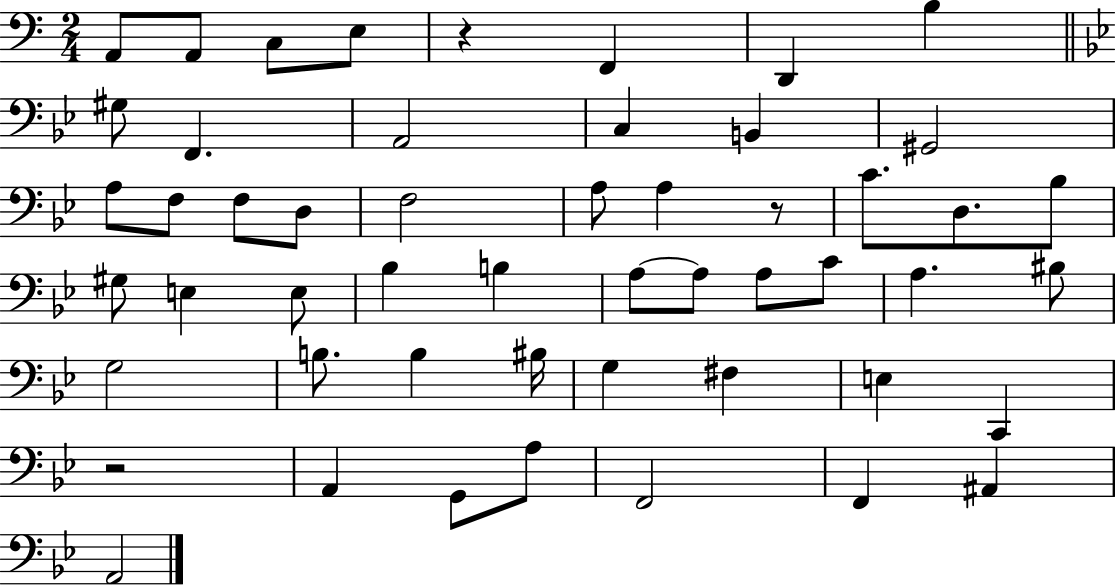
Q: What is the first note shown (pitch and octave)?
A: A2